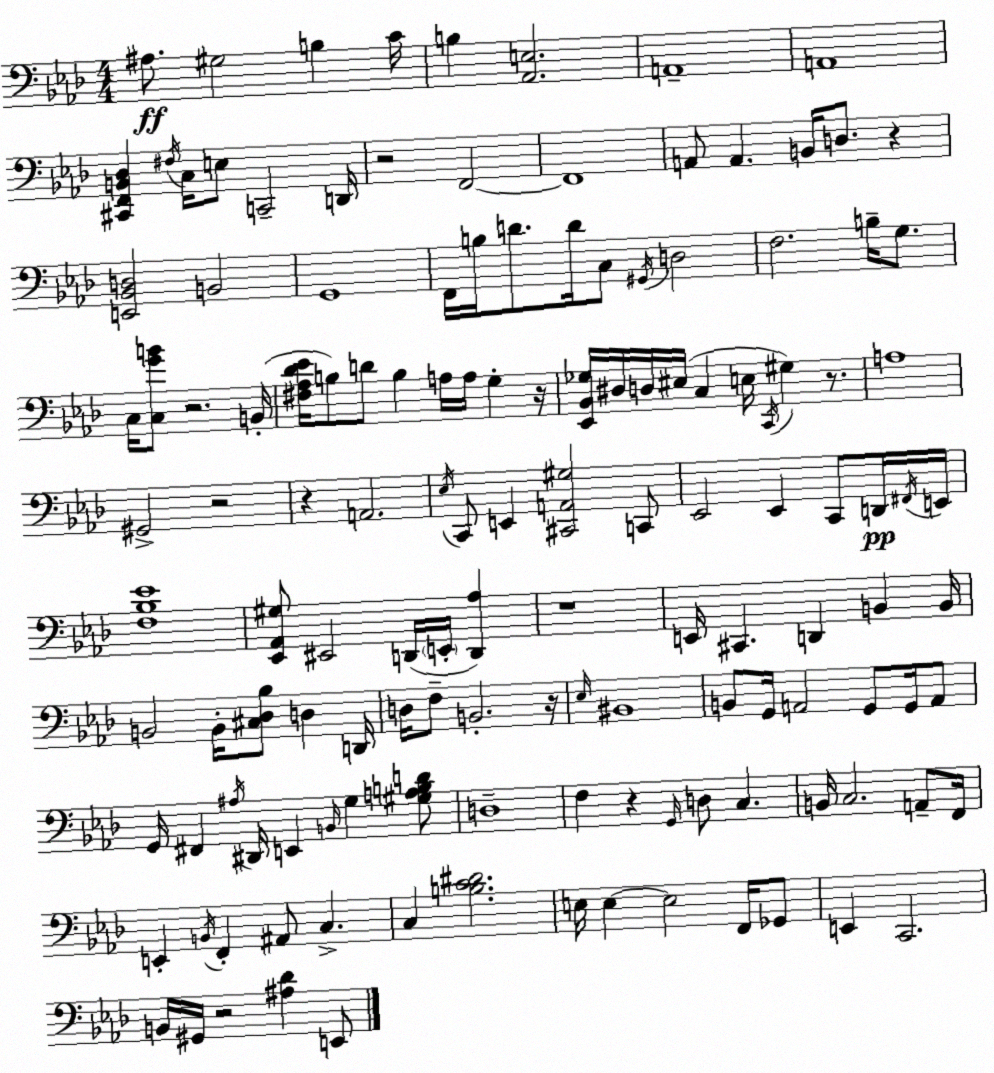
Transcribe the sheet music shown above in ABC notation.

X:1
T:
M:4/4
L:1/8
K:Fm clef=bass
!ff!^A,3/2 ^G,4 =B,2 C/2 | =B,2 [A,,=E,]6 | !tenuto!=A,,8 | =A,,8 |
[^C,,F,,=B,,D,]2 {/^F,/2} =C,/2 =E, !tenuto!=C,,4 =D,,/2 | z4 F,,4- | F,,8 | =A,, =A,,3 =B,,/2 =D,3/2 z2 |
[=E,,B,,=D,]4 =B,,4 | G,,8 | F,,/2 =B,/2 =D3/2 =D/2 C, {/^G,,/2} =D,4 | F,6 !tenuto!=B,/2 G,3/2 |
C,/2 [C,G=B] z6 (.=B,,/2 | [^F,A,DE]/2 =B,) =D =B,2 =A,/2 =A,/2 .G,2 z/2 | [E,,B,,_G,]/2 ^D,/2 =D,/2 (^E,/2 C,2 =E,/2 {/C,,/2} ^G,2) z3/2 | =A,8 |
!accent!^G,,4 z4 | z2 =A,,6 | {/E,/2} C,, =E,,2 [^C,,=A,,^G,]4 =C,, | E,,4 E,,2 C,, !pp!=D,,/2 {/^F,,/2} =E,,/2 |
[F,B,E]8 | [E,,A,,^G,] ^E,,4 (=D,,/2 .=E,,/2 [=D,,A,]2) | z8 | =E,,/2 ^C,,3 =D,,2 =B,,2 =B,,/2 |
=B,,4 .=B,,/2 [^C,D,_B,] =D,2 =D,,/2 | =D,/2 !tenuto!F, .=B,,6 z/2 | {E,/2} ^B,,8 | =B,, G,,/2 =A,,4 G,, G,,/2 =A,, |
G,,/2 ^F,,2 {/^A,/2} ^D,,/2 =E,,2 {=B,,/2} G,2 [^G,=A,=B,=D] | !tenuto!=D,8 | F,2 z2 {G,,/2} =D, C,3 | =B,,/2 C,6 !tenuto!=A,, F,,/2 |
.=E,,2 {/=B,,/2} .F,,2 ^A,, !accent!C,3 | C,2 [=B,C^D]6 | =E,/2 =E,2- =E,4 F,,/2 _G,, | =E,,2 C,,6 |
=B,,/2 ^G,,/2 z4 [^A,D]2 =E,, |]